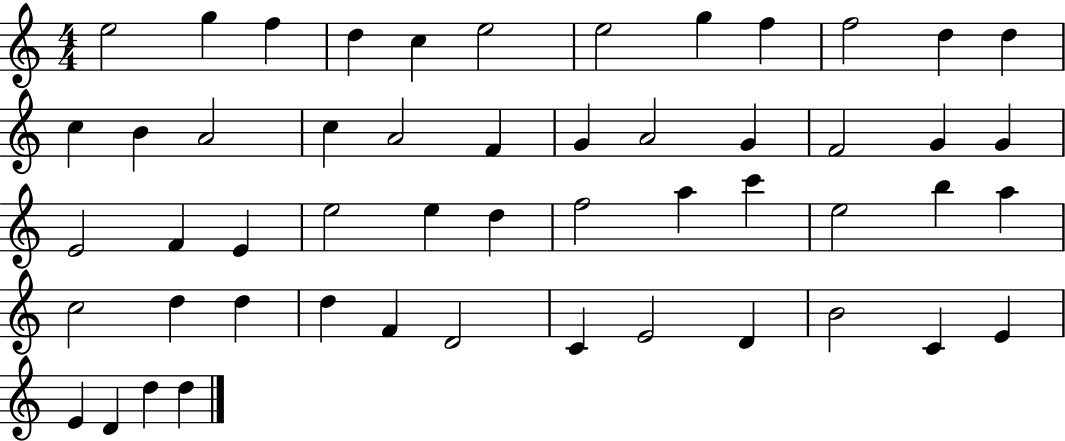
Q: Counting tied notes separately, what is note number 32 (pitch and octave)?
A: A5